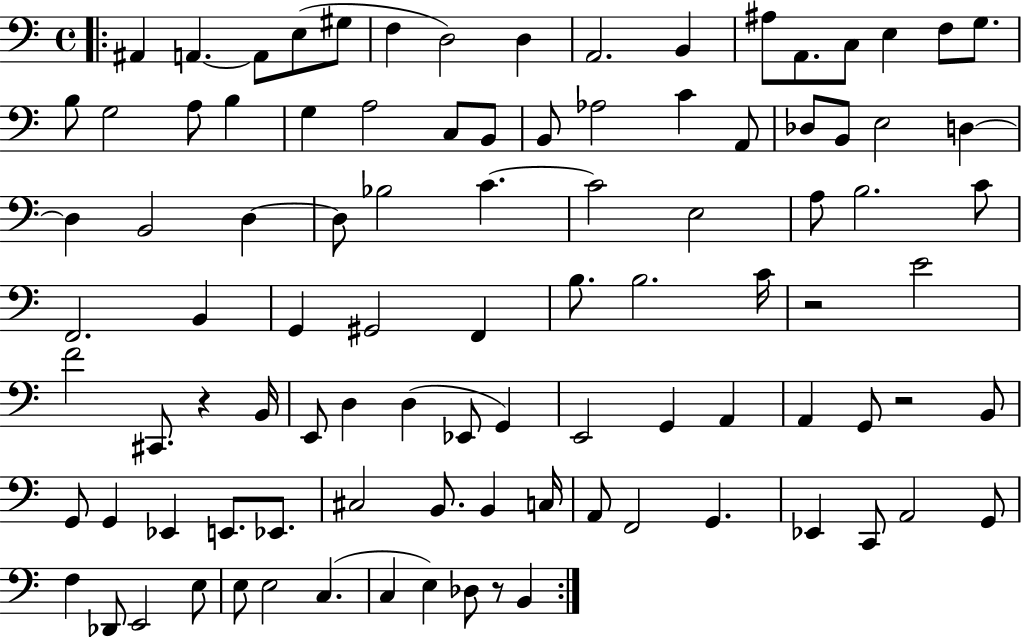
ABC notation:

X:1
T:
M:C
L:1/8
K:C clef=bass
|: ^A,,2 =A,,3- =A,, (E, ^G, | F,2 D,4) D,2 | A,,6 B,,2 | ^A, =A,,3/2 C, E,2 F, G,3/2 |
B, G,4 A, B,2 | G,2 A,4 C, B,, | B,, _A,4 C2 =A,, | _D, B,, E,4 =D,2- |
D,2 B,,4 D,2- | D, _B,4 C3- | C4 E,4 | A, B,6 C |
F,,6 B,,2 | G,,2 ^G,,4 F,,2 | B,3/2 B,6 C/2 | z4 E4 |
F4 ^C,,3/2 z2 B,,/2 | E,, D,2 (D,2 _E,, G,,2) | E,,4 G,,2 A,,2 | A,,2 G,, z4 B,, |
G,, G,,2 _E,,2 =E,,3/2 _E,,3/2 | ^C,4 B,,3/2 B,,2 =C,/2 | A,, F,,4 G,,3 | _E,,2 C,, A,,4 G,, |
F,2 _D,, E,,4 E, | E, E,4 (C,3 | C,2 E,2) _D, z B,,2 :|